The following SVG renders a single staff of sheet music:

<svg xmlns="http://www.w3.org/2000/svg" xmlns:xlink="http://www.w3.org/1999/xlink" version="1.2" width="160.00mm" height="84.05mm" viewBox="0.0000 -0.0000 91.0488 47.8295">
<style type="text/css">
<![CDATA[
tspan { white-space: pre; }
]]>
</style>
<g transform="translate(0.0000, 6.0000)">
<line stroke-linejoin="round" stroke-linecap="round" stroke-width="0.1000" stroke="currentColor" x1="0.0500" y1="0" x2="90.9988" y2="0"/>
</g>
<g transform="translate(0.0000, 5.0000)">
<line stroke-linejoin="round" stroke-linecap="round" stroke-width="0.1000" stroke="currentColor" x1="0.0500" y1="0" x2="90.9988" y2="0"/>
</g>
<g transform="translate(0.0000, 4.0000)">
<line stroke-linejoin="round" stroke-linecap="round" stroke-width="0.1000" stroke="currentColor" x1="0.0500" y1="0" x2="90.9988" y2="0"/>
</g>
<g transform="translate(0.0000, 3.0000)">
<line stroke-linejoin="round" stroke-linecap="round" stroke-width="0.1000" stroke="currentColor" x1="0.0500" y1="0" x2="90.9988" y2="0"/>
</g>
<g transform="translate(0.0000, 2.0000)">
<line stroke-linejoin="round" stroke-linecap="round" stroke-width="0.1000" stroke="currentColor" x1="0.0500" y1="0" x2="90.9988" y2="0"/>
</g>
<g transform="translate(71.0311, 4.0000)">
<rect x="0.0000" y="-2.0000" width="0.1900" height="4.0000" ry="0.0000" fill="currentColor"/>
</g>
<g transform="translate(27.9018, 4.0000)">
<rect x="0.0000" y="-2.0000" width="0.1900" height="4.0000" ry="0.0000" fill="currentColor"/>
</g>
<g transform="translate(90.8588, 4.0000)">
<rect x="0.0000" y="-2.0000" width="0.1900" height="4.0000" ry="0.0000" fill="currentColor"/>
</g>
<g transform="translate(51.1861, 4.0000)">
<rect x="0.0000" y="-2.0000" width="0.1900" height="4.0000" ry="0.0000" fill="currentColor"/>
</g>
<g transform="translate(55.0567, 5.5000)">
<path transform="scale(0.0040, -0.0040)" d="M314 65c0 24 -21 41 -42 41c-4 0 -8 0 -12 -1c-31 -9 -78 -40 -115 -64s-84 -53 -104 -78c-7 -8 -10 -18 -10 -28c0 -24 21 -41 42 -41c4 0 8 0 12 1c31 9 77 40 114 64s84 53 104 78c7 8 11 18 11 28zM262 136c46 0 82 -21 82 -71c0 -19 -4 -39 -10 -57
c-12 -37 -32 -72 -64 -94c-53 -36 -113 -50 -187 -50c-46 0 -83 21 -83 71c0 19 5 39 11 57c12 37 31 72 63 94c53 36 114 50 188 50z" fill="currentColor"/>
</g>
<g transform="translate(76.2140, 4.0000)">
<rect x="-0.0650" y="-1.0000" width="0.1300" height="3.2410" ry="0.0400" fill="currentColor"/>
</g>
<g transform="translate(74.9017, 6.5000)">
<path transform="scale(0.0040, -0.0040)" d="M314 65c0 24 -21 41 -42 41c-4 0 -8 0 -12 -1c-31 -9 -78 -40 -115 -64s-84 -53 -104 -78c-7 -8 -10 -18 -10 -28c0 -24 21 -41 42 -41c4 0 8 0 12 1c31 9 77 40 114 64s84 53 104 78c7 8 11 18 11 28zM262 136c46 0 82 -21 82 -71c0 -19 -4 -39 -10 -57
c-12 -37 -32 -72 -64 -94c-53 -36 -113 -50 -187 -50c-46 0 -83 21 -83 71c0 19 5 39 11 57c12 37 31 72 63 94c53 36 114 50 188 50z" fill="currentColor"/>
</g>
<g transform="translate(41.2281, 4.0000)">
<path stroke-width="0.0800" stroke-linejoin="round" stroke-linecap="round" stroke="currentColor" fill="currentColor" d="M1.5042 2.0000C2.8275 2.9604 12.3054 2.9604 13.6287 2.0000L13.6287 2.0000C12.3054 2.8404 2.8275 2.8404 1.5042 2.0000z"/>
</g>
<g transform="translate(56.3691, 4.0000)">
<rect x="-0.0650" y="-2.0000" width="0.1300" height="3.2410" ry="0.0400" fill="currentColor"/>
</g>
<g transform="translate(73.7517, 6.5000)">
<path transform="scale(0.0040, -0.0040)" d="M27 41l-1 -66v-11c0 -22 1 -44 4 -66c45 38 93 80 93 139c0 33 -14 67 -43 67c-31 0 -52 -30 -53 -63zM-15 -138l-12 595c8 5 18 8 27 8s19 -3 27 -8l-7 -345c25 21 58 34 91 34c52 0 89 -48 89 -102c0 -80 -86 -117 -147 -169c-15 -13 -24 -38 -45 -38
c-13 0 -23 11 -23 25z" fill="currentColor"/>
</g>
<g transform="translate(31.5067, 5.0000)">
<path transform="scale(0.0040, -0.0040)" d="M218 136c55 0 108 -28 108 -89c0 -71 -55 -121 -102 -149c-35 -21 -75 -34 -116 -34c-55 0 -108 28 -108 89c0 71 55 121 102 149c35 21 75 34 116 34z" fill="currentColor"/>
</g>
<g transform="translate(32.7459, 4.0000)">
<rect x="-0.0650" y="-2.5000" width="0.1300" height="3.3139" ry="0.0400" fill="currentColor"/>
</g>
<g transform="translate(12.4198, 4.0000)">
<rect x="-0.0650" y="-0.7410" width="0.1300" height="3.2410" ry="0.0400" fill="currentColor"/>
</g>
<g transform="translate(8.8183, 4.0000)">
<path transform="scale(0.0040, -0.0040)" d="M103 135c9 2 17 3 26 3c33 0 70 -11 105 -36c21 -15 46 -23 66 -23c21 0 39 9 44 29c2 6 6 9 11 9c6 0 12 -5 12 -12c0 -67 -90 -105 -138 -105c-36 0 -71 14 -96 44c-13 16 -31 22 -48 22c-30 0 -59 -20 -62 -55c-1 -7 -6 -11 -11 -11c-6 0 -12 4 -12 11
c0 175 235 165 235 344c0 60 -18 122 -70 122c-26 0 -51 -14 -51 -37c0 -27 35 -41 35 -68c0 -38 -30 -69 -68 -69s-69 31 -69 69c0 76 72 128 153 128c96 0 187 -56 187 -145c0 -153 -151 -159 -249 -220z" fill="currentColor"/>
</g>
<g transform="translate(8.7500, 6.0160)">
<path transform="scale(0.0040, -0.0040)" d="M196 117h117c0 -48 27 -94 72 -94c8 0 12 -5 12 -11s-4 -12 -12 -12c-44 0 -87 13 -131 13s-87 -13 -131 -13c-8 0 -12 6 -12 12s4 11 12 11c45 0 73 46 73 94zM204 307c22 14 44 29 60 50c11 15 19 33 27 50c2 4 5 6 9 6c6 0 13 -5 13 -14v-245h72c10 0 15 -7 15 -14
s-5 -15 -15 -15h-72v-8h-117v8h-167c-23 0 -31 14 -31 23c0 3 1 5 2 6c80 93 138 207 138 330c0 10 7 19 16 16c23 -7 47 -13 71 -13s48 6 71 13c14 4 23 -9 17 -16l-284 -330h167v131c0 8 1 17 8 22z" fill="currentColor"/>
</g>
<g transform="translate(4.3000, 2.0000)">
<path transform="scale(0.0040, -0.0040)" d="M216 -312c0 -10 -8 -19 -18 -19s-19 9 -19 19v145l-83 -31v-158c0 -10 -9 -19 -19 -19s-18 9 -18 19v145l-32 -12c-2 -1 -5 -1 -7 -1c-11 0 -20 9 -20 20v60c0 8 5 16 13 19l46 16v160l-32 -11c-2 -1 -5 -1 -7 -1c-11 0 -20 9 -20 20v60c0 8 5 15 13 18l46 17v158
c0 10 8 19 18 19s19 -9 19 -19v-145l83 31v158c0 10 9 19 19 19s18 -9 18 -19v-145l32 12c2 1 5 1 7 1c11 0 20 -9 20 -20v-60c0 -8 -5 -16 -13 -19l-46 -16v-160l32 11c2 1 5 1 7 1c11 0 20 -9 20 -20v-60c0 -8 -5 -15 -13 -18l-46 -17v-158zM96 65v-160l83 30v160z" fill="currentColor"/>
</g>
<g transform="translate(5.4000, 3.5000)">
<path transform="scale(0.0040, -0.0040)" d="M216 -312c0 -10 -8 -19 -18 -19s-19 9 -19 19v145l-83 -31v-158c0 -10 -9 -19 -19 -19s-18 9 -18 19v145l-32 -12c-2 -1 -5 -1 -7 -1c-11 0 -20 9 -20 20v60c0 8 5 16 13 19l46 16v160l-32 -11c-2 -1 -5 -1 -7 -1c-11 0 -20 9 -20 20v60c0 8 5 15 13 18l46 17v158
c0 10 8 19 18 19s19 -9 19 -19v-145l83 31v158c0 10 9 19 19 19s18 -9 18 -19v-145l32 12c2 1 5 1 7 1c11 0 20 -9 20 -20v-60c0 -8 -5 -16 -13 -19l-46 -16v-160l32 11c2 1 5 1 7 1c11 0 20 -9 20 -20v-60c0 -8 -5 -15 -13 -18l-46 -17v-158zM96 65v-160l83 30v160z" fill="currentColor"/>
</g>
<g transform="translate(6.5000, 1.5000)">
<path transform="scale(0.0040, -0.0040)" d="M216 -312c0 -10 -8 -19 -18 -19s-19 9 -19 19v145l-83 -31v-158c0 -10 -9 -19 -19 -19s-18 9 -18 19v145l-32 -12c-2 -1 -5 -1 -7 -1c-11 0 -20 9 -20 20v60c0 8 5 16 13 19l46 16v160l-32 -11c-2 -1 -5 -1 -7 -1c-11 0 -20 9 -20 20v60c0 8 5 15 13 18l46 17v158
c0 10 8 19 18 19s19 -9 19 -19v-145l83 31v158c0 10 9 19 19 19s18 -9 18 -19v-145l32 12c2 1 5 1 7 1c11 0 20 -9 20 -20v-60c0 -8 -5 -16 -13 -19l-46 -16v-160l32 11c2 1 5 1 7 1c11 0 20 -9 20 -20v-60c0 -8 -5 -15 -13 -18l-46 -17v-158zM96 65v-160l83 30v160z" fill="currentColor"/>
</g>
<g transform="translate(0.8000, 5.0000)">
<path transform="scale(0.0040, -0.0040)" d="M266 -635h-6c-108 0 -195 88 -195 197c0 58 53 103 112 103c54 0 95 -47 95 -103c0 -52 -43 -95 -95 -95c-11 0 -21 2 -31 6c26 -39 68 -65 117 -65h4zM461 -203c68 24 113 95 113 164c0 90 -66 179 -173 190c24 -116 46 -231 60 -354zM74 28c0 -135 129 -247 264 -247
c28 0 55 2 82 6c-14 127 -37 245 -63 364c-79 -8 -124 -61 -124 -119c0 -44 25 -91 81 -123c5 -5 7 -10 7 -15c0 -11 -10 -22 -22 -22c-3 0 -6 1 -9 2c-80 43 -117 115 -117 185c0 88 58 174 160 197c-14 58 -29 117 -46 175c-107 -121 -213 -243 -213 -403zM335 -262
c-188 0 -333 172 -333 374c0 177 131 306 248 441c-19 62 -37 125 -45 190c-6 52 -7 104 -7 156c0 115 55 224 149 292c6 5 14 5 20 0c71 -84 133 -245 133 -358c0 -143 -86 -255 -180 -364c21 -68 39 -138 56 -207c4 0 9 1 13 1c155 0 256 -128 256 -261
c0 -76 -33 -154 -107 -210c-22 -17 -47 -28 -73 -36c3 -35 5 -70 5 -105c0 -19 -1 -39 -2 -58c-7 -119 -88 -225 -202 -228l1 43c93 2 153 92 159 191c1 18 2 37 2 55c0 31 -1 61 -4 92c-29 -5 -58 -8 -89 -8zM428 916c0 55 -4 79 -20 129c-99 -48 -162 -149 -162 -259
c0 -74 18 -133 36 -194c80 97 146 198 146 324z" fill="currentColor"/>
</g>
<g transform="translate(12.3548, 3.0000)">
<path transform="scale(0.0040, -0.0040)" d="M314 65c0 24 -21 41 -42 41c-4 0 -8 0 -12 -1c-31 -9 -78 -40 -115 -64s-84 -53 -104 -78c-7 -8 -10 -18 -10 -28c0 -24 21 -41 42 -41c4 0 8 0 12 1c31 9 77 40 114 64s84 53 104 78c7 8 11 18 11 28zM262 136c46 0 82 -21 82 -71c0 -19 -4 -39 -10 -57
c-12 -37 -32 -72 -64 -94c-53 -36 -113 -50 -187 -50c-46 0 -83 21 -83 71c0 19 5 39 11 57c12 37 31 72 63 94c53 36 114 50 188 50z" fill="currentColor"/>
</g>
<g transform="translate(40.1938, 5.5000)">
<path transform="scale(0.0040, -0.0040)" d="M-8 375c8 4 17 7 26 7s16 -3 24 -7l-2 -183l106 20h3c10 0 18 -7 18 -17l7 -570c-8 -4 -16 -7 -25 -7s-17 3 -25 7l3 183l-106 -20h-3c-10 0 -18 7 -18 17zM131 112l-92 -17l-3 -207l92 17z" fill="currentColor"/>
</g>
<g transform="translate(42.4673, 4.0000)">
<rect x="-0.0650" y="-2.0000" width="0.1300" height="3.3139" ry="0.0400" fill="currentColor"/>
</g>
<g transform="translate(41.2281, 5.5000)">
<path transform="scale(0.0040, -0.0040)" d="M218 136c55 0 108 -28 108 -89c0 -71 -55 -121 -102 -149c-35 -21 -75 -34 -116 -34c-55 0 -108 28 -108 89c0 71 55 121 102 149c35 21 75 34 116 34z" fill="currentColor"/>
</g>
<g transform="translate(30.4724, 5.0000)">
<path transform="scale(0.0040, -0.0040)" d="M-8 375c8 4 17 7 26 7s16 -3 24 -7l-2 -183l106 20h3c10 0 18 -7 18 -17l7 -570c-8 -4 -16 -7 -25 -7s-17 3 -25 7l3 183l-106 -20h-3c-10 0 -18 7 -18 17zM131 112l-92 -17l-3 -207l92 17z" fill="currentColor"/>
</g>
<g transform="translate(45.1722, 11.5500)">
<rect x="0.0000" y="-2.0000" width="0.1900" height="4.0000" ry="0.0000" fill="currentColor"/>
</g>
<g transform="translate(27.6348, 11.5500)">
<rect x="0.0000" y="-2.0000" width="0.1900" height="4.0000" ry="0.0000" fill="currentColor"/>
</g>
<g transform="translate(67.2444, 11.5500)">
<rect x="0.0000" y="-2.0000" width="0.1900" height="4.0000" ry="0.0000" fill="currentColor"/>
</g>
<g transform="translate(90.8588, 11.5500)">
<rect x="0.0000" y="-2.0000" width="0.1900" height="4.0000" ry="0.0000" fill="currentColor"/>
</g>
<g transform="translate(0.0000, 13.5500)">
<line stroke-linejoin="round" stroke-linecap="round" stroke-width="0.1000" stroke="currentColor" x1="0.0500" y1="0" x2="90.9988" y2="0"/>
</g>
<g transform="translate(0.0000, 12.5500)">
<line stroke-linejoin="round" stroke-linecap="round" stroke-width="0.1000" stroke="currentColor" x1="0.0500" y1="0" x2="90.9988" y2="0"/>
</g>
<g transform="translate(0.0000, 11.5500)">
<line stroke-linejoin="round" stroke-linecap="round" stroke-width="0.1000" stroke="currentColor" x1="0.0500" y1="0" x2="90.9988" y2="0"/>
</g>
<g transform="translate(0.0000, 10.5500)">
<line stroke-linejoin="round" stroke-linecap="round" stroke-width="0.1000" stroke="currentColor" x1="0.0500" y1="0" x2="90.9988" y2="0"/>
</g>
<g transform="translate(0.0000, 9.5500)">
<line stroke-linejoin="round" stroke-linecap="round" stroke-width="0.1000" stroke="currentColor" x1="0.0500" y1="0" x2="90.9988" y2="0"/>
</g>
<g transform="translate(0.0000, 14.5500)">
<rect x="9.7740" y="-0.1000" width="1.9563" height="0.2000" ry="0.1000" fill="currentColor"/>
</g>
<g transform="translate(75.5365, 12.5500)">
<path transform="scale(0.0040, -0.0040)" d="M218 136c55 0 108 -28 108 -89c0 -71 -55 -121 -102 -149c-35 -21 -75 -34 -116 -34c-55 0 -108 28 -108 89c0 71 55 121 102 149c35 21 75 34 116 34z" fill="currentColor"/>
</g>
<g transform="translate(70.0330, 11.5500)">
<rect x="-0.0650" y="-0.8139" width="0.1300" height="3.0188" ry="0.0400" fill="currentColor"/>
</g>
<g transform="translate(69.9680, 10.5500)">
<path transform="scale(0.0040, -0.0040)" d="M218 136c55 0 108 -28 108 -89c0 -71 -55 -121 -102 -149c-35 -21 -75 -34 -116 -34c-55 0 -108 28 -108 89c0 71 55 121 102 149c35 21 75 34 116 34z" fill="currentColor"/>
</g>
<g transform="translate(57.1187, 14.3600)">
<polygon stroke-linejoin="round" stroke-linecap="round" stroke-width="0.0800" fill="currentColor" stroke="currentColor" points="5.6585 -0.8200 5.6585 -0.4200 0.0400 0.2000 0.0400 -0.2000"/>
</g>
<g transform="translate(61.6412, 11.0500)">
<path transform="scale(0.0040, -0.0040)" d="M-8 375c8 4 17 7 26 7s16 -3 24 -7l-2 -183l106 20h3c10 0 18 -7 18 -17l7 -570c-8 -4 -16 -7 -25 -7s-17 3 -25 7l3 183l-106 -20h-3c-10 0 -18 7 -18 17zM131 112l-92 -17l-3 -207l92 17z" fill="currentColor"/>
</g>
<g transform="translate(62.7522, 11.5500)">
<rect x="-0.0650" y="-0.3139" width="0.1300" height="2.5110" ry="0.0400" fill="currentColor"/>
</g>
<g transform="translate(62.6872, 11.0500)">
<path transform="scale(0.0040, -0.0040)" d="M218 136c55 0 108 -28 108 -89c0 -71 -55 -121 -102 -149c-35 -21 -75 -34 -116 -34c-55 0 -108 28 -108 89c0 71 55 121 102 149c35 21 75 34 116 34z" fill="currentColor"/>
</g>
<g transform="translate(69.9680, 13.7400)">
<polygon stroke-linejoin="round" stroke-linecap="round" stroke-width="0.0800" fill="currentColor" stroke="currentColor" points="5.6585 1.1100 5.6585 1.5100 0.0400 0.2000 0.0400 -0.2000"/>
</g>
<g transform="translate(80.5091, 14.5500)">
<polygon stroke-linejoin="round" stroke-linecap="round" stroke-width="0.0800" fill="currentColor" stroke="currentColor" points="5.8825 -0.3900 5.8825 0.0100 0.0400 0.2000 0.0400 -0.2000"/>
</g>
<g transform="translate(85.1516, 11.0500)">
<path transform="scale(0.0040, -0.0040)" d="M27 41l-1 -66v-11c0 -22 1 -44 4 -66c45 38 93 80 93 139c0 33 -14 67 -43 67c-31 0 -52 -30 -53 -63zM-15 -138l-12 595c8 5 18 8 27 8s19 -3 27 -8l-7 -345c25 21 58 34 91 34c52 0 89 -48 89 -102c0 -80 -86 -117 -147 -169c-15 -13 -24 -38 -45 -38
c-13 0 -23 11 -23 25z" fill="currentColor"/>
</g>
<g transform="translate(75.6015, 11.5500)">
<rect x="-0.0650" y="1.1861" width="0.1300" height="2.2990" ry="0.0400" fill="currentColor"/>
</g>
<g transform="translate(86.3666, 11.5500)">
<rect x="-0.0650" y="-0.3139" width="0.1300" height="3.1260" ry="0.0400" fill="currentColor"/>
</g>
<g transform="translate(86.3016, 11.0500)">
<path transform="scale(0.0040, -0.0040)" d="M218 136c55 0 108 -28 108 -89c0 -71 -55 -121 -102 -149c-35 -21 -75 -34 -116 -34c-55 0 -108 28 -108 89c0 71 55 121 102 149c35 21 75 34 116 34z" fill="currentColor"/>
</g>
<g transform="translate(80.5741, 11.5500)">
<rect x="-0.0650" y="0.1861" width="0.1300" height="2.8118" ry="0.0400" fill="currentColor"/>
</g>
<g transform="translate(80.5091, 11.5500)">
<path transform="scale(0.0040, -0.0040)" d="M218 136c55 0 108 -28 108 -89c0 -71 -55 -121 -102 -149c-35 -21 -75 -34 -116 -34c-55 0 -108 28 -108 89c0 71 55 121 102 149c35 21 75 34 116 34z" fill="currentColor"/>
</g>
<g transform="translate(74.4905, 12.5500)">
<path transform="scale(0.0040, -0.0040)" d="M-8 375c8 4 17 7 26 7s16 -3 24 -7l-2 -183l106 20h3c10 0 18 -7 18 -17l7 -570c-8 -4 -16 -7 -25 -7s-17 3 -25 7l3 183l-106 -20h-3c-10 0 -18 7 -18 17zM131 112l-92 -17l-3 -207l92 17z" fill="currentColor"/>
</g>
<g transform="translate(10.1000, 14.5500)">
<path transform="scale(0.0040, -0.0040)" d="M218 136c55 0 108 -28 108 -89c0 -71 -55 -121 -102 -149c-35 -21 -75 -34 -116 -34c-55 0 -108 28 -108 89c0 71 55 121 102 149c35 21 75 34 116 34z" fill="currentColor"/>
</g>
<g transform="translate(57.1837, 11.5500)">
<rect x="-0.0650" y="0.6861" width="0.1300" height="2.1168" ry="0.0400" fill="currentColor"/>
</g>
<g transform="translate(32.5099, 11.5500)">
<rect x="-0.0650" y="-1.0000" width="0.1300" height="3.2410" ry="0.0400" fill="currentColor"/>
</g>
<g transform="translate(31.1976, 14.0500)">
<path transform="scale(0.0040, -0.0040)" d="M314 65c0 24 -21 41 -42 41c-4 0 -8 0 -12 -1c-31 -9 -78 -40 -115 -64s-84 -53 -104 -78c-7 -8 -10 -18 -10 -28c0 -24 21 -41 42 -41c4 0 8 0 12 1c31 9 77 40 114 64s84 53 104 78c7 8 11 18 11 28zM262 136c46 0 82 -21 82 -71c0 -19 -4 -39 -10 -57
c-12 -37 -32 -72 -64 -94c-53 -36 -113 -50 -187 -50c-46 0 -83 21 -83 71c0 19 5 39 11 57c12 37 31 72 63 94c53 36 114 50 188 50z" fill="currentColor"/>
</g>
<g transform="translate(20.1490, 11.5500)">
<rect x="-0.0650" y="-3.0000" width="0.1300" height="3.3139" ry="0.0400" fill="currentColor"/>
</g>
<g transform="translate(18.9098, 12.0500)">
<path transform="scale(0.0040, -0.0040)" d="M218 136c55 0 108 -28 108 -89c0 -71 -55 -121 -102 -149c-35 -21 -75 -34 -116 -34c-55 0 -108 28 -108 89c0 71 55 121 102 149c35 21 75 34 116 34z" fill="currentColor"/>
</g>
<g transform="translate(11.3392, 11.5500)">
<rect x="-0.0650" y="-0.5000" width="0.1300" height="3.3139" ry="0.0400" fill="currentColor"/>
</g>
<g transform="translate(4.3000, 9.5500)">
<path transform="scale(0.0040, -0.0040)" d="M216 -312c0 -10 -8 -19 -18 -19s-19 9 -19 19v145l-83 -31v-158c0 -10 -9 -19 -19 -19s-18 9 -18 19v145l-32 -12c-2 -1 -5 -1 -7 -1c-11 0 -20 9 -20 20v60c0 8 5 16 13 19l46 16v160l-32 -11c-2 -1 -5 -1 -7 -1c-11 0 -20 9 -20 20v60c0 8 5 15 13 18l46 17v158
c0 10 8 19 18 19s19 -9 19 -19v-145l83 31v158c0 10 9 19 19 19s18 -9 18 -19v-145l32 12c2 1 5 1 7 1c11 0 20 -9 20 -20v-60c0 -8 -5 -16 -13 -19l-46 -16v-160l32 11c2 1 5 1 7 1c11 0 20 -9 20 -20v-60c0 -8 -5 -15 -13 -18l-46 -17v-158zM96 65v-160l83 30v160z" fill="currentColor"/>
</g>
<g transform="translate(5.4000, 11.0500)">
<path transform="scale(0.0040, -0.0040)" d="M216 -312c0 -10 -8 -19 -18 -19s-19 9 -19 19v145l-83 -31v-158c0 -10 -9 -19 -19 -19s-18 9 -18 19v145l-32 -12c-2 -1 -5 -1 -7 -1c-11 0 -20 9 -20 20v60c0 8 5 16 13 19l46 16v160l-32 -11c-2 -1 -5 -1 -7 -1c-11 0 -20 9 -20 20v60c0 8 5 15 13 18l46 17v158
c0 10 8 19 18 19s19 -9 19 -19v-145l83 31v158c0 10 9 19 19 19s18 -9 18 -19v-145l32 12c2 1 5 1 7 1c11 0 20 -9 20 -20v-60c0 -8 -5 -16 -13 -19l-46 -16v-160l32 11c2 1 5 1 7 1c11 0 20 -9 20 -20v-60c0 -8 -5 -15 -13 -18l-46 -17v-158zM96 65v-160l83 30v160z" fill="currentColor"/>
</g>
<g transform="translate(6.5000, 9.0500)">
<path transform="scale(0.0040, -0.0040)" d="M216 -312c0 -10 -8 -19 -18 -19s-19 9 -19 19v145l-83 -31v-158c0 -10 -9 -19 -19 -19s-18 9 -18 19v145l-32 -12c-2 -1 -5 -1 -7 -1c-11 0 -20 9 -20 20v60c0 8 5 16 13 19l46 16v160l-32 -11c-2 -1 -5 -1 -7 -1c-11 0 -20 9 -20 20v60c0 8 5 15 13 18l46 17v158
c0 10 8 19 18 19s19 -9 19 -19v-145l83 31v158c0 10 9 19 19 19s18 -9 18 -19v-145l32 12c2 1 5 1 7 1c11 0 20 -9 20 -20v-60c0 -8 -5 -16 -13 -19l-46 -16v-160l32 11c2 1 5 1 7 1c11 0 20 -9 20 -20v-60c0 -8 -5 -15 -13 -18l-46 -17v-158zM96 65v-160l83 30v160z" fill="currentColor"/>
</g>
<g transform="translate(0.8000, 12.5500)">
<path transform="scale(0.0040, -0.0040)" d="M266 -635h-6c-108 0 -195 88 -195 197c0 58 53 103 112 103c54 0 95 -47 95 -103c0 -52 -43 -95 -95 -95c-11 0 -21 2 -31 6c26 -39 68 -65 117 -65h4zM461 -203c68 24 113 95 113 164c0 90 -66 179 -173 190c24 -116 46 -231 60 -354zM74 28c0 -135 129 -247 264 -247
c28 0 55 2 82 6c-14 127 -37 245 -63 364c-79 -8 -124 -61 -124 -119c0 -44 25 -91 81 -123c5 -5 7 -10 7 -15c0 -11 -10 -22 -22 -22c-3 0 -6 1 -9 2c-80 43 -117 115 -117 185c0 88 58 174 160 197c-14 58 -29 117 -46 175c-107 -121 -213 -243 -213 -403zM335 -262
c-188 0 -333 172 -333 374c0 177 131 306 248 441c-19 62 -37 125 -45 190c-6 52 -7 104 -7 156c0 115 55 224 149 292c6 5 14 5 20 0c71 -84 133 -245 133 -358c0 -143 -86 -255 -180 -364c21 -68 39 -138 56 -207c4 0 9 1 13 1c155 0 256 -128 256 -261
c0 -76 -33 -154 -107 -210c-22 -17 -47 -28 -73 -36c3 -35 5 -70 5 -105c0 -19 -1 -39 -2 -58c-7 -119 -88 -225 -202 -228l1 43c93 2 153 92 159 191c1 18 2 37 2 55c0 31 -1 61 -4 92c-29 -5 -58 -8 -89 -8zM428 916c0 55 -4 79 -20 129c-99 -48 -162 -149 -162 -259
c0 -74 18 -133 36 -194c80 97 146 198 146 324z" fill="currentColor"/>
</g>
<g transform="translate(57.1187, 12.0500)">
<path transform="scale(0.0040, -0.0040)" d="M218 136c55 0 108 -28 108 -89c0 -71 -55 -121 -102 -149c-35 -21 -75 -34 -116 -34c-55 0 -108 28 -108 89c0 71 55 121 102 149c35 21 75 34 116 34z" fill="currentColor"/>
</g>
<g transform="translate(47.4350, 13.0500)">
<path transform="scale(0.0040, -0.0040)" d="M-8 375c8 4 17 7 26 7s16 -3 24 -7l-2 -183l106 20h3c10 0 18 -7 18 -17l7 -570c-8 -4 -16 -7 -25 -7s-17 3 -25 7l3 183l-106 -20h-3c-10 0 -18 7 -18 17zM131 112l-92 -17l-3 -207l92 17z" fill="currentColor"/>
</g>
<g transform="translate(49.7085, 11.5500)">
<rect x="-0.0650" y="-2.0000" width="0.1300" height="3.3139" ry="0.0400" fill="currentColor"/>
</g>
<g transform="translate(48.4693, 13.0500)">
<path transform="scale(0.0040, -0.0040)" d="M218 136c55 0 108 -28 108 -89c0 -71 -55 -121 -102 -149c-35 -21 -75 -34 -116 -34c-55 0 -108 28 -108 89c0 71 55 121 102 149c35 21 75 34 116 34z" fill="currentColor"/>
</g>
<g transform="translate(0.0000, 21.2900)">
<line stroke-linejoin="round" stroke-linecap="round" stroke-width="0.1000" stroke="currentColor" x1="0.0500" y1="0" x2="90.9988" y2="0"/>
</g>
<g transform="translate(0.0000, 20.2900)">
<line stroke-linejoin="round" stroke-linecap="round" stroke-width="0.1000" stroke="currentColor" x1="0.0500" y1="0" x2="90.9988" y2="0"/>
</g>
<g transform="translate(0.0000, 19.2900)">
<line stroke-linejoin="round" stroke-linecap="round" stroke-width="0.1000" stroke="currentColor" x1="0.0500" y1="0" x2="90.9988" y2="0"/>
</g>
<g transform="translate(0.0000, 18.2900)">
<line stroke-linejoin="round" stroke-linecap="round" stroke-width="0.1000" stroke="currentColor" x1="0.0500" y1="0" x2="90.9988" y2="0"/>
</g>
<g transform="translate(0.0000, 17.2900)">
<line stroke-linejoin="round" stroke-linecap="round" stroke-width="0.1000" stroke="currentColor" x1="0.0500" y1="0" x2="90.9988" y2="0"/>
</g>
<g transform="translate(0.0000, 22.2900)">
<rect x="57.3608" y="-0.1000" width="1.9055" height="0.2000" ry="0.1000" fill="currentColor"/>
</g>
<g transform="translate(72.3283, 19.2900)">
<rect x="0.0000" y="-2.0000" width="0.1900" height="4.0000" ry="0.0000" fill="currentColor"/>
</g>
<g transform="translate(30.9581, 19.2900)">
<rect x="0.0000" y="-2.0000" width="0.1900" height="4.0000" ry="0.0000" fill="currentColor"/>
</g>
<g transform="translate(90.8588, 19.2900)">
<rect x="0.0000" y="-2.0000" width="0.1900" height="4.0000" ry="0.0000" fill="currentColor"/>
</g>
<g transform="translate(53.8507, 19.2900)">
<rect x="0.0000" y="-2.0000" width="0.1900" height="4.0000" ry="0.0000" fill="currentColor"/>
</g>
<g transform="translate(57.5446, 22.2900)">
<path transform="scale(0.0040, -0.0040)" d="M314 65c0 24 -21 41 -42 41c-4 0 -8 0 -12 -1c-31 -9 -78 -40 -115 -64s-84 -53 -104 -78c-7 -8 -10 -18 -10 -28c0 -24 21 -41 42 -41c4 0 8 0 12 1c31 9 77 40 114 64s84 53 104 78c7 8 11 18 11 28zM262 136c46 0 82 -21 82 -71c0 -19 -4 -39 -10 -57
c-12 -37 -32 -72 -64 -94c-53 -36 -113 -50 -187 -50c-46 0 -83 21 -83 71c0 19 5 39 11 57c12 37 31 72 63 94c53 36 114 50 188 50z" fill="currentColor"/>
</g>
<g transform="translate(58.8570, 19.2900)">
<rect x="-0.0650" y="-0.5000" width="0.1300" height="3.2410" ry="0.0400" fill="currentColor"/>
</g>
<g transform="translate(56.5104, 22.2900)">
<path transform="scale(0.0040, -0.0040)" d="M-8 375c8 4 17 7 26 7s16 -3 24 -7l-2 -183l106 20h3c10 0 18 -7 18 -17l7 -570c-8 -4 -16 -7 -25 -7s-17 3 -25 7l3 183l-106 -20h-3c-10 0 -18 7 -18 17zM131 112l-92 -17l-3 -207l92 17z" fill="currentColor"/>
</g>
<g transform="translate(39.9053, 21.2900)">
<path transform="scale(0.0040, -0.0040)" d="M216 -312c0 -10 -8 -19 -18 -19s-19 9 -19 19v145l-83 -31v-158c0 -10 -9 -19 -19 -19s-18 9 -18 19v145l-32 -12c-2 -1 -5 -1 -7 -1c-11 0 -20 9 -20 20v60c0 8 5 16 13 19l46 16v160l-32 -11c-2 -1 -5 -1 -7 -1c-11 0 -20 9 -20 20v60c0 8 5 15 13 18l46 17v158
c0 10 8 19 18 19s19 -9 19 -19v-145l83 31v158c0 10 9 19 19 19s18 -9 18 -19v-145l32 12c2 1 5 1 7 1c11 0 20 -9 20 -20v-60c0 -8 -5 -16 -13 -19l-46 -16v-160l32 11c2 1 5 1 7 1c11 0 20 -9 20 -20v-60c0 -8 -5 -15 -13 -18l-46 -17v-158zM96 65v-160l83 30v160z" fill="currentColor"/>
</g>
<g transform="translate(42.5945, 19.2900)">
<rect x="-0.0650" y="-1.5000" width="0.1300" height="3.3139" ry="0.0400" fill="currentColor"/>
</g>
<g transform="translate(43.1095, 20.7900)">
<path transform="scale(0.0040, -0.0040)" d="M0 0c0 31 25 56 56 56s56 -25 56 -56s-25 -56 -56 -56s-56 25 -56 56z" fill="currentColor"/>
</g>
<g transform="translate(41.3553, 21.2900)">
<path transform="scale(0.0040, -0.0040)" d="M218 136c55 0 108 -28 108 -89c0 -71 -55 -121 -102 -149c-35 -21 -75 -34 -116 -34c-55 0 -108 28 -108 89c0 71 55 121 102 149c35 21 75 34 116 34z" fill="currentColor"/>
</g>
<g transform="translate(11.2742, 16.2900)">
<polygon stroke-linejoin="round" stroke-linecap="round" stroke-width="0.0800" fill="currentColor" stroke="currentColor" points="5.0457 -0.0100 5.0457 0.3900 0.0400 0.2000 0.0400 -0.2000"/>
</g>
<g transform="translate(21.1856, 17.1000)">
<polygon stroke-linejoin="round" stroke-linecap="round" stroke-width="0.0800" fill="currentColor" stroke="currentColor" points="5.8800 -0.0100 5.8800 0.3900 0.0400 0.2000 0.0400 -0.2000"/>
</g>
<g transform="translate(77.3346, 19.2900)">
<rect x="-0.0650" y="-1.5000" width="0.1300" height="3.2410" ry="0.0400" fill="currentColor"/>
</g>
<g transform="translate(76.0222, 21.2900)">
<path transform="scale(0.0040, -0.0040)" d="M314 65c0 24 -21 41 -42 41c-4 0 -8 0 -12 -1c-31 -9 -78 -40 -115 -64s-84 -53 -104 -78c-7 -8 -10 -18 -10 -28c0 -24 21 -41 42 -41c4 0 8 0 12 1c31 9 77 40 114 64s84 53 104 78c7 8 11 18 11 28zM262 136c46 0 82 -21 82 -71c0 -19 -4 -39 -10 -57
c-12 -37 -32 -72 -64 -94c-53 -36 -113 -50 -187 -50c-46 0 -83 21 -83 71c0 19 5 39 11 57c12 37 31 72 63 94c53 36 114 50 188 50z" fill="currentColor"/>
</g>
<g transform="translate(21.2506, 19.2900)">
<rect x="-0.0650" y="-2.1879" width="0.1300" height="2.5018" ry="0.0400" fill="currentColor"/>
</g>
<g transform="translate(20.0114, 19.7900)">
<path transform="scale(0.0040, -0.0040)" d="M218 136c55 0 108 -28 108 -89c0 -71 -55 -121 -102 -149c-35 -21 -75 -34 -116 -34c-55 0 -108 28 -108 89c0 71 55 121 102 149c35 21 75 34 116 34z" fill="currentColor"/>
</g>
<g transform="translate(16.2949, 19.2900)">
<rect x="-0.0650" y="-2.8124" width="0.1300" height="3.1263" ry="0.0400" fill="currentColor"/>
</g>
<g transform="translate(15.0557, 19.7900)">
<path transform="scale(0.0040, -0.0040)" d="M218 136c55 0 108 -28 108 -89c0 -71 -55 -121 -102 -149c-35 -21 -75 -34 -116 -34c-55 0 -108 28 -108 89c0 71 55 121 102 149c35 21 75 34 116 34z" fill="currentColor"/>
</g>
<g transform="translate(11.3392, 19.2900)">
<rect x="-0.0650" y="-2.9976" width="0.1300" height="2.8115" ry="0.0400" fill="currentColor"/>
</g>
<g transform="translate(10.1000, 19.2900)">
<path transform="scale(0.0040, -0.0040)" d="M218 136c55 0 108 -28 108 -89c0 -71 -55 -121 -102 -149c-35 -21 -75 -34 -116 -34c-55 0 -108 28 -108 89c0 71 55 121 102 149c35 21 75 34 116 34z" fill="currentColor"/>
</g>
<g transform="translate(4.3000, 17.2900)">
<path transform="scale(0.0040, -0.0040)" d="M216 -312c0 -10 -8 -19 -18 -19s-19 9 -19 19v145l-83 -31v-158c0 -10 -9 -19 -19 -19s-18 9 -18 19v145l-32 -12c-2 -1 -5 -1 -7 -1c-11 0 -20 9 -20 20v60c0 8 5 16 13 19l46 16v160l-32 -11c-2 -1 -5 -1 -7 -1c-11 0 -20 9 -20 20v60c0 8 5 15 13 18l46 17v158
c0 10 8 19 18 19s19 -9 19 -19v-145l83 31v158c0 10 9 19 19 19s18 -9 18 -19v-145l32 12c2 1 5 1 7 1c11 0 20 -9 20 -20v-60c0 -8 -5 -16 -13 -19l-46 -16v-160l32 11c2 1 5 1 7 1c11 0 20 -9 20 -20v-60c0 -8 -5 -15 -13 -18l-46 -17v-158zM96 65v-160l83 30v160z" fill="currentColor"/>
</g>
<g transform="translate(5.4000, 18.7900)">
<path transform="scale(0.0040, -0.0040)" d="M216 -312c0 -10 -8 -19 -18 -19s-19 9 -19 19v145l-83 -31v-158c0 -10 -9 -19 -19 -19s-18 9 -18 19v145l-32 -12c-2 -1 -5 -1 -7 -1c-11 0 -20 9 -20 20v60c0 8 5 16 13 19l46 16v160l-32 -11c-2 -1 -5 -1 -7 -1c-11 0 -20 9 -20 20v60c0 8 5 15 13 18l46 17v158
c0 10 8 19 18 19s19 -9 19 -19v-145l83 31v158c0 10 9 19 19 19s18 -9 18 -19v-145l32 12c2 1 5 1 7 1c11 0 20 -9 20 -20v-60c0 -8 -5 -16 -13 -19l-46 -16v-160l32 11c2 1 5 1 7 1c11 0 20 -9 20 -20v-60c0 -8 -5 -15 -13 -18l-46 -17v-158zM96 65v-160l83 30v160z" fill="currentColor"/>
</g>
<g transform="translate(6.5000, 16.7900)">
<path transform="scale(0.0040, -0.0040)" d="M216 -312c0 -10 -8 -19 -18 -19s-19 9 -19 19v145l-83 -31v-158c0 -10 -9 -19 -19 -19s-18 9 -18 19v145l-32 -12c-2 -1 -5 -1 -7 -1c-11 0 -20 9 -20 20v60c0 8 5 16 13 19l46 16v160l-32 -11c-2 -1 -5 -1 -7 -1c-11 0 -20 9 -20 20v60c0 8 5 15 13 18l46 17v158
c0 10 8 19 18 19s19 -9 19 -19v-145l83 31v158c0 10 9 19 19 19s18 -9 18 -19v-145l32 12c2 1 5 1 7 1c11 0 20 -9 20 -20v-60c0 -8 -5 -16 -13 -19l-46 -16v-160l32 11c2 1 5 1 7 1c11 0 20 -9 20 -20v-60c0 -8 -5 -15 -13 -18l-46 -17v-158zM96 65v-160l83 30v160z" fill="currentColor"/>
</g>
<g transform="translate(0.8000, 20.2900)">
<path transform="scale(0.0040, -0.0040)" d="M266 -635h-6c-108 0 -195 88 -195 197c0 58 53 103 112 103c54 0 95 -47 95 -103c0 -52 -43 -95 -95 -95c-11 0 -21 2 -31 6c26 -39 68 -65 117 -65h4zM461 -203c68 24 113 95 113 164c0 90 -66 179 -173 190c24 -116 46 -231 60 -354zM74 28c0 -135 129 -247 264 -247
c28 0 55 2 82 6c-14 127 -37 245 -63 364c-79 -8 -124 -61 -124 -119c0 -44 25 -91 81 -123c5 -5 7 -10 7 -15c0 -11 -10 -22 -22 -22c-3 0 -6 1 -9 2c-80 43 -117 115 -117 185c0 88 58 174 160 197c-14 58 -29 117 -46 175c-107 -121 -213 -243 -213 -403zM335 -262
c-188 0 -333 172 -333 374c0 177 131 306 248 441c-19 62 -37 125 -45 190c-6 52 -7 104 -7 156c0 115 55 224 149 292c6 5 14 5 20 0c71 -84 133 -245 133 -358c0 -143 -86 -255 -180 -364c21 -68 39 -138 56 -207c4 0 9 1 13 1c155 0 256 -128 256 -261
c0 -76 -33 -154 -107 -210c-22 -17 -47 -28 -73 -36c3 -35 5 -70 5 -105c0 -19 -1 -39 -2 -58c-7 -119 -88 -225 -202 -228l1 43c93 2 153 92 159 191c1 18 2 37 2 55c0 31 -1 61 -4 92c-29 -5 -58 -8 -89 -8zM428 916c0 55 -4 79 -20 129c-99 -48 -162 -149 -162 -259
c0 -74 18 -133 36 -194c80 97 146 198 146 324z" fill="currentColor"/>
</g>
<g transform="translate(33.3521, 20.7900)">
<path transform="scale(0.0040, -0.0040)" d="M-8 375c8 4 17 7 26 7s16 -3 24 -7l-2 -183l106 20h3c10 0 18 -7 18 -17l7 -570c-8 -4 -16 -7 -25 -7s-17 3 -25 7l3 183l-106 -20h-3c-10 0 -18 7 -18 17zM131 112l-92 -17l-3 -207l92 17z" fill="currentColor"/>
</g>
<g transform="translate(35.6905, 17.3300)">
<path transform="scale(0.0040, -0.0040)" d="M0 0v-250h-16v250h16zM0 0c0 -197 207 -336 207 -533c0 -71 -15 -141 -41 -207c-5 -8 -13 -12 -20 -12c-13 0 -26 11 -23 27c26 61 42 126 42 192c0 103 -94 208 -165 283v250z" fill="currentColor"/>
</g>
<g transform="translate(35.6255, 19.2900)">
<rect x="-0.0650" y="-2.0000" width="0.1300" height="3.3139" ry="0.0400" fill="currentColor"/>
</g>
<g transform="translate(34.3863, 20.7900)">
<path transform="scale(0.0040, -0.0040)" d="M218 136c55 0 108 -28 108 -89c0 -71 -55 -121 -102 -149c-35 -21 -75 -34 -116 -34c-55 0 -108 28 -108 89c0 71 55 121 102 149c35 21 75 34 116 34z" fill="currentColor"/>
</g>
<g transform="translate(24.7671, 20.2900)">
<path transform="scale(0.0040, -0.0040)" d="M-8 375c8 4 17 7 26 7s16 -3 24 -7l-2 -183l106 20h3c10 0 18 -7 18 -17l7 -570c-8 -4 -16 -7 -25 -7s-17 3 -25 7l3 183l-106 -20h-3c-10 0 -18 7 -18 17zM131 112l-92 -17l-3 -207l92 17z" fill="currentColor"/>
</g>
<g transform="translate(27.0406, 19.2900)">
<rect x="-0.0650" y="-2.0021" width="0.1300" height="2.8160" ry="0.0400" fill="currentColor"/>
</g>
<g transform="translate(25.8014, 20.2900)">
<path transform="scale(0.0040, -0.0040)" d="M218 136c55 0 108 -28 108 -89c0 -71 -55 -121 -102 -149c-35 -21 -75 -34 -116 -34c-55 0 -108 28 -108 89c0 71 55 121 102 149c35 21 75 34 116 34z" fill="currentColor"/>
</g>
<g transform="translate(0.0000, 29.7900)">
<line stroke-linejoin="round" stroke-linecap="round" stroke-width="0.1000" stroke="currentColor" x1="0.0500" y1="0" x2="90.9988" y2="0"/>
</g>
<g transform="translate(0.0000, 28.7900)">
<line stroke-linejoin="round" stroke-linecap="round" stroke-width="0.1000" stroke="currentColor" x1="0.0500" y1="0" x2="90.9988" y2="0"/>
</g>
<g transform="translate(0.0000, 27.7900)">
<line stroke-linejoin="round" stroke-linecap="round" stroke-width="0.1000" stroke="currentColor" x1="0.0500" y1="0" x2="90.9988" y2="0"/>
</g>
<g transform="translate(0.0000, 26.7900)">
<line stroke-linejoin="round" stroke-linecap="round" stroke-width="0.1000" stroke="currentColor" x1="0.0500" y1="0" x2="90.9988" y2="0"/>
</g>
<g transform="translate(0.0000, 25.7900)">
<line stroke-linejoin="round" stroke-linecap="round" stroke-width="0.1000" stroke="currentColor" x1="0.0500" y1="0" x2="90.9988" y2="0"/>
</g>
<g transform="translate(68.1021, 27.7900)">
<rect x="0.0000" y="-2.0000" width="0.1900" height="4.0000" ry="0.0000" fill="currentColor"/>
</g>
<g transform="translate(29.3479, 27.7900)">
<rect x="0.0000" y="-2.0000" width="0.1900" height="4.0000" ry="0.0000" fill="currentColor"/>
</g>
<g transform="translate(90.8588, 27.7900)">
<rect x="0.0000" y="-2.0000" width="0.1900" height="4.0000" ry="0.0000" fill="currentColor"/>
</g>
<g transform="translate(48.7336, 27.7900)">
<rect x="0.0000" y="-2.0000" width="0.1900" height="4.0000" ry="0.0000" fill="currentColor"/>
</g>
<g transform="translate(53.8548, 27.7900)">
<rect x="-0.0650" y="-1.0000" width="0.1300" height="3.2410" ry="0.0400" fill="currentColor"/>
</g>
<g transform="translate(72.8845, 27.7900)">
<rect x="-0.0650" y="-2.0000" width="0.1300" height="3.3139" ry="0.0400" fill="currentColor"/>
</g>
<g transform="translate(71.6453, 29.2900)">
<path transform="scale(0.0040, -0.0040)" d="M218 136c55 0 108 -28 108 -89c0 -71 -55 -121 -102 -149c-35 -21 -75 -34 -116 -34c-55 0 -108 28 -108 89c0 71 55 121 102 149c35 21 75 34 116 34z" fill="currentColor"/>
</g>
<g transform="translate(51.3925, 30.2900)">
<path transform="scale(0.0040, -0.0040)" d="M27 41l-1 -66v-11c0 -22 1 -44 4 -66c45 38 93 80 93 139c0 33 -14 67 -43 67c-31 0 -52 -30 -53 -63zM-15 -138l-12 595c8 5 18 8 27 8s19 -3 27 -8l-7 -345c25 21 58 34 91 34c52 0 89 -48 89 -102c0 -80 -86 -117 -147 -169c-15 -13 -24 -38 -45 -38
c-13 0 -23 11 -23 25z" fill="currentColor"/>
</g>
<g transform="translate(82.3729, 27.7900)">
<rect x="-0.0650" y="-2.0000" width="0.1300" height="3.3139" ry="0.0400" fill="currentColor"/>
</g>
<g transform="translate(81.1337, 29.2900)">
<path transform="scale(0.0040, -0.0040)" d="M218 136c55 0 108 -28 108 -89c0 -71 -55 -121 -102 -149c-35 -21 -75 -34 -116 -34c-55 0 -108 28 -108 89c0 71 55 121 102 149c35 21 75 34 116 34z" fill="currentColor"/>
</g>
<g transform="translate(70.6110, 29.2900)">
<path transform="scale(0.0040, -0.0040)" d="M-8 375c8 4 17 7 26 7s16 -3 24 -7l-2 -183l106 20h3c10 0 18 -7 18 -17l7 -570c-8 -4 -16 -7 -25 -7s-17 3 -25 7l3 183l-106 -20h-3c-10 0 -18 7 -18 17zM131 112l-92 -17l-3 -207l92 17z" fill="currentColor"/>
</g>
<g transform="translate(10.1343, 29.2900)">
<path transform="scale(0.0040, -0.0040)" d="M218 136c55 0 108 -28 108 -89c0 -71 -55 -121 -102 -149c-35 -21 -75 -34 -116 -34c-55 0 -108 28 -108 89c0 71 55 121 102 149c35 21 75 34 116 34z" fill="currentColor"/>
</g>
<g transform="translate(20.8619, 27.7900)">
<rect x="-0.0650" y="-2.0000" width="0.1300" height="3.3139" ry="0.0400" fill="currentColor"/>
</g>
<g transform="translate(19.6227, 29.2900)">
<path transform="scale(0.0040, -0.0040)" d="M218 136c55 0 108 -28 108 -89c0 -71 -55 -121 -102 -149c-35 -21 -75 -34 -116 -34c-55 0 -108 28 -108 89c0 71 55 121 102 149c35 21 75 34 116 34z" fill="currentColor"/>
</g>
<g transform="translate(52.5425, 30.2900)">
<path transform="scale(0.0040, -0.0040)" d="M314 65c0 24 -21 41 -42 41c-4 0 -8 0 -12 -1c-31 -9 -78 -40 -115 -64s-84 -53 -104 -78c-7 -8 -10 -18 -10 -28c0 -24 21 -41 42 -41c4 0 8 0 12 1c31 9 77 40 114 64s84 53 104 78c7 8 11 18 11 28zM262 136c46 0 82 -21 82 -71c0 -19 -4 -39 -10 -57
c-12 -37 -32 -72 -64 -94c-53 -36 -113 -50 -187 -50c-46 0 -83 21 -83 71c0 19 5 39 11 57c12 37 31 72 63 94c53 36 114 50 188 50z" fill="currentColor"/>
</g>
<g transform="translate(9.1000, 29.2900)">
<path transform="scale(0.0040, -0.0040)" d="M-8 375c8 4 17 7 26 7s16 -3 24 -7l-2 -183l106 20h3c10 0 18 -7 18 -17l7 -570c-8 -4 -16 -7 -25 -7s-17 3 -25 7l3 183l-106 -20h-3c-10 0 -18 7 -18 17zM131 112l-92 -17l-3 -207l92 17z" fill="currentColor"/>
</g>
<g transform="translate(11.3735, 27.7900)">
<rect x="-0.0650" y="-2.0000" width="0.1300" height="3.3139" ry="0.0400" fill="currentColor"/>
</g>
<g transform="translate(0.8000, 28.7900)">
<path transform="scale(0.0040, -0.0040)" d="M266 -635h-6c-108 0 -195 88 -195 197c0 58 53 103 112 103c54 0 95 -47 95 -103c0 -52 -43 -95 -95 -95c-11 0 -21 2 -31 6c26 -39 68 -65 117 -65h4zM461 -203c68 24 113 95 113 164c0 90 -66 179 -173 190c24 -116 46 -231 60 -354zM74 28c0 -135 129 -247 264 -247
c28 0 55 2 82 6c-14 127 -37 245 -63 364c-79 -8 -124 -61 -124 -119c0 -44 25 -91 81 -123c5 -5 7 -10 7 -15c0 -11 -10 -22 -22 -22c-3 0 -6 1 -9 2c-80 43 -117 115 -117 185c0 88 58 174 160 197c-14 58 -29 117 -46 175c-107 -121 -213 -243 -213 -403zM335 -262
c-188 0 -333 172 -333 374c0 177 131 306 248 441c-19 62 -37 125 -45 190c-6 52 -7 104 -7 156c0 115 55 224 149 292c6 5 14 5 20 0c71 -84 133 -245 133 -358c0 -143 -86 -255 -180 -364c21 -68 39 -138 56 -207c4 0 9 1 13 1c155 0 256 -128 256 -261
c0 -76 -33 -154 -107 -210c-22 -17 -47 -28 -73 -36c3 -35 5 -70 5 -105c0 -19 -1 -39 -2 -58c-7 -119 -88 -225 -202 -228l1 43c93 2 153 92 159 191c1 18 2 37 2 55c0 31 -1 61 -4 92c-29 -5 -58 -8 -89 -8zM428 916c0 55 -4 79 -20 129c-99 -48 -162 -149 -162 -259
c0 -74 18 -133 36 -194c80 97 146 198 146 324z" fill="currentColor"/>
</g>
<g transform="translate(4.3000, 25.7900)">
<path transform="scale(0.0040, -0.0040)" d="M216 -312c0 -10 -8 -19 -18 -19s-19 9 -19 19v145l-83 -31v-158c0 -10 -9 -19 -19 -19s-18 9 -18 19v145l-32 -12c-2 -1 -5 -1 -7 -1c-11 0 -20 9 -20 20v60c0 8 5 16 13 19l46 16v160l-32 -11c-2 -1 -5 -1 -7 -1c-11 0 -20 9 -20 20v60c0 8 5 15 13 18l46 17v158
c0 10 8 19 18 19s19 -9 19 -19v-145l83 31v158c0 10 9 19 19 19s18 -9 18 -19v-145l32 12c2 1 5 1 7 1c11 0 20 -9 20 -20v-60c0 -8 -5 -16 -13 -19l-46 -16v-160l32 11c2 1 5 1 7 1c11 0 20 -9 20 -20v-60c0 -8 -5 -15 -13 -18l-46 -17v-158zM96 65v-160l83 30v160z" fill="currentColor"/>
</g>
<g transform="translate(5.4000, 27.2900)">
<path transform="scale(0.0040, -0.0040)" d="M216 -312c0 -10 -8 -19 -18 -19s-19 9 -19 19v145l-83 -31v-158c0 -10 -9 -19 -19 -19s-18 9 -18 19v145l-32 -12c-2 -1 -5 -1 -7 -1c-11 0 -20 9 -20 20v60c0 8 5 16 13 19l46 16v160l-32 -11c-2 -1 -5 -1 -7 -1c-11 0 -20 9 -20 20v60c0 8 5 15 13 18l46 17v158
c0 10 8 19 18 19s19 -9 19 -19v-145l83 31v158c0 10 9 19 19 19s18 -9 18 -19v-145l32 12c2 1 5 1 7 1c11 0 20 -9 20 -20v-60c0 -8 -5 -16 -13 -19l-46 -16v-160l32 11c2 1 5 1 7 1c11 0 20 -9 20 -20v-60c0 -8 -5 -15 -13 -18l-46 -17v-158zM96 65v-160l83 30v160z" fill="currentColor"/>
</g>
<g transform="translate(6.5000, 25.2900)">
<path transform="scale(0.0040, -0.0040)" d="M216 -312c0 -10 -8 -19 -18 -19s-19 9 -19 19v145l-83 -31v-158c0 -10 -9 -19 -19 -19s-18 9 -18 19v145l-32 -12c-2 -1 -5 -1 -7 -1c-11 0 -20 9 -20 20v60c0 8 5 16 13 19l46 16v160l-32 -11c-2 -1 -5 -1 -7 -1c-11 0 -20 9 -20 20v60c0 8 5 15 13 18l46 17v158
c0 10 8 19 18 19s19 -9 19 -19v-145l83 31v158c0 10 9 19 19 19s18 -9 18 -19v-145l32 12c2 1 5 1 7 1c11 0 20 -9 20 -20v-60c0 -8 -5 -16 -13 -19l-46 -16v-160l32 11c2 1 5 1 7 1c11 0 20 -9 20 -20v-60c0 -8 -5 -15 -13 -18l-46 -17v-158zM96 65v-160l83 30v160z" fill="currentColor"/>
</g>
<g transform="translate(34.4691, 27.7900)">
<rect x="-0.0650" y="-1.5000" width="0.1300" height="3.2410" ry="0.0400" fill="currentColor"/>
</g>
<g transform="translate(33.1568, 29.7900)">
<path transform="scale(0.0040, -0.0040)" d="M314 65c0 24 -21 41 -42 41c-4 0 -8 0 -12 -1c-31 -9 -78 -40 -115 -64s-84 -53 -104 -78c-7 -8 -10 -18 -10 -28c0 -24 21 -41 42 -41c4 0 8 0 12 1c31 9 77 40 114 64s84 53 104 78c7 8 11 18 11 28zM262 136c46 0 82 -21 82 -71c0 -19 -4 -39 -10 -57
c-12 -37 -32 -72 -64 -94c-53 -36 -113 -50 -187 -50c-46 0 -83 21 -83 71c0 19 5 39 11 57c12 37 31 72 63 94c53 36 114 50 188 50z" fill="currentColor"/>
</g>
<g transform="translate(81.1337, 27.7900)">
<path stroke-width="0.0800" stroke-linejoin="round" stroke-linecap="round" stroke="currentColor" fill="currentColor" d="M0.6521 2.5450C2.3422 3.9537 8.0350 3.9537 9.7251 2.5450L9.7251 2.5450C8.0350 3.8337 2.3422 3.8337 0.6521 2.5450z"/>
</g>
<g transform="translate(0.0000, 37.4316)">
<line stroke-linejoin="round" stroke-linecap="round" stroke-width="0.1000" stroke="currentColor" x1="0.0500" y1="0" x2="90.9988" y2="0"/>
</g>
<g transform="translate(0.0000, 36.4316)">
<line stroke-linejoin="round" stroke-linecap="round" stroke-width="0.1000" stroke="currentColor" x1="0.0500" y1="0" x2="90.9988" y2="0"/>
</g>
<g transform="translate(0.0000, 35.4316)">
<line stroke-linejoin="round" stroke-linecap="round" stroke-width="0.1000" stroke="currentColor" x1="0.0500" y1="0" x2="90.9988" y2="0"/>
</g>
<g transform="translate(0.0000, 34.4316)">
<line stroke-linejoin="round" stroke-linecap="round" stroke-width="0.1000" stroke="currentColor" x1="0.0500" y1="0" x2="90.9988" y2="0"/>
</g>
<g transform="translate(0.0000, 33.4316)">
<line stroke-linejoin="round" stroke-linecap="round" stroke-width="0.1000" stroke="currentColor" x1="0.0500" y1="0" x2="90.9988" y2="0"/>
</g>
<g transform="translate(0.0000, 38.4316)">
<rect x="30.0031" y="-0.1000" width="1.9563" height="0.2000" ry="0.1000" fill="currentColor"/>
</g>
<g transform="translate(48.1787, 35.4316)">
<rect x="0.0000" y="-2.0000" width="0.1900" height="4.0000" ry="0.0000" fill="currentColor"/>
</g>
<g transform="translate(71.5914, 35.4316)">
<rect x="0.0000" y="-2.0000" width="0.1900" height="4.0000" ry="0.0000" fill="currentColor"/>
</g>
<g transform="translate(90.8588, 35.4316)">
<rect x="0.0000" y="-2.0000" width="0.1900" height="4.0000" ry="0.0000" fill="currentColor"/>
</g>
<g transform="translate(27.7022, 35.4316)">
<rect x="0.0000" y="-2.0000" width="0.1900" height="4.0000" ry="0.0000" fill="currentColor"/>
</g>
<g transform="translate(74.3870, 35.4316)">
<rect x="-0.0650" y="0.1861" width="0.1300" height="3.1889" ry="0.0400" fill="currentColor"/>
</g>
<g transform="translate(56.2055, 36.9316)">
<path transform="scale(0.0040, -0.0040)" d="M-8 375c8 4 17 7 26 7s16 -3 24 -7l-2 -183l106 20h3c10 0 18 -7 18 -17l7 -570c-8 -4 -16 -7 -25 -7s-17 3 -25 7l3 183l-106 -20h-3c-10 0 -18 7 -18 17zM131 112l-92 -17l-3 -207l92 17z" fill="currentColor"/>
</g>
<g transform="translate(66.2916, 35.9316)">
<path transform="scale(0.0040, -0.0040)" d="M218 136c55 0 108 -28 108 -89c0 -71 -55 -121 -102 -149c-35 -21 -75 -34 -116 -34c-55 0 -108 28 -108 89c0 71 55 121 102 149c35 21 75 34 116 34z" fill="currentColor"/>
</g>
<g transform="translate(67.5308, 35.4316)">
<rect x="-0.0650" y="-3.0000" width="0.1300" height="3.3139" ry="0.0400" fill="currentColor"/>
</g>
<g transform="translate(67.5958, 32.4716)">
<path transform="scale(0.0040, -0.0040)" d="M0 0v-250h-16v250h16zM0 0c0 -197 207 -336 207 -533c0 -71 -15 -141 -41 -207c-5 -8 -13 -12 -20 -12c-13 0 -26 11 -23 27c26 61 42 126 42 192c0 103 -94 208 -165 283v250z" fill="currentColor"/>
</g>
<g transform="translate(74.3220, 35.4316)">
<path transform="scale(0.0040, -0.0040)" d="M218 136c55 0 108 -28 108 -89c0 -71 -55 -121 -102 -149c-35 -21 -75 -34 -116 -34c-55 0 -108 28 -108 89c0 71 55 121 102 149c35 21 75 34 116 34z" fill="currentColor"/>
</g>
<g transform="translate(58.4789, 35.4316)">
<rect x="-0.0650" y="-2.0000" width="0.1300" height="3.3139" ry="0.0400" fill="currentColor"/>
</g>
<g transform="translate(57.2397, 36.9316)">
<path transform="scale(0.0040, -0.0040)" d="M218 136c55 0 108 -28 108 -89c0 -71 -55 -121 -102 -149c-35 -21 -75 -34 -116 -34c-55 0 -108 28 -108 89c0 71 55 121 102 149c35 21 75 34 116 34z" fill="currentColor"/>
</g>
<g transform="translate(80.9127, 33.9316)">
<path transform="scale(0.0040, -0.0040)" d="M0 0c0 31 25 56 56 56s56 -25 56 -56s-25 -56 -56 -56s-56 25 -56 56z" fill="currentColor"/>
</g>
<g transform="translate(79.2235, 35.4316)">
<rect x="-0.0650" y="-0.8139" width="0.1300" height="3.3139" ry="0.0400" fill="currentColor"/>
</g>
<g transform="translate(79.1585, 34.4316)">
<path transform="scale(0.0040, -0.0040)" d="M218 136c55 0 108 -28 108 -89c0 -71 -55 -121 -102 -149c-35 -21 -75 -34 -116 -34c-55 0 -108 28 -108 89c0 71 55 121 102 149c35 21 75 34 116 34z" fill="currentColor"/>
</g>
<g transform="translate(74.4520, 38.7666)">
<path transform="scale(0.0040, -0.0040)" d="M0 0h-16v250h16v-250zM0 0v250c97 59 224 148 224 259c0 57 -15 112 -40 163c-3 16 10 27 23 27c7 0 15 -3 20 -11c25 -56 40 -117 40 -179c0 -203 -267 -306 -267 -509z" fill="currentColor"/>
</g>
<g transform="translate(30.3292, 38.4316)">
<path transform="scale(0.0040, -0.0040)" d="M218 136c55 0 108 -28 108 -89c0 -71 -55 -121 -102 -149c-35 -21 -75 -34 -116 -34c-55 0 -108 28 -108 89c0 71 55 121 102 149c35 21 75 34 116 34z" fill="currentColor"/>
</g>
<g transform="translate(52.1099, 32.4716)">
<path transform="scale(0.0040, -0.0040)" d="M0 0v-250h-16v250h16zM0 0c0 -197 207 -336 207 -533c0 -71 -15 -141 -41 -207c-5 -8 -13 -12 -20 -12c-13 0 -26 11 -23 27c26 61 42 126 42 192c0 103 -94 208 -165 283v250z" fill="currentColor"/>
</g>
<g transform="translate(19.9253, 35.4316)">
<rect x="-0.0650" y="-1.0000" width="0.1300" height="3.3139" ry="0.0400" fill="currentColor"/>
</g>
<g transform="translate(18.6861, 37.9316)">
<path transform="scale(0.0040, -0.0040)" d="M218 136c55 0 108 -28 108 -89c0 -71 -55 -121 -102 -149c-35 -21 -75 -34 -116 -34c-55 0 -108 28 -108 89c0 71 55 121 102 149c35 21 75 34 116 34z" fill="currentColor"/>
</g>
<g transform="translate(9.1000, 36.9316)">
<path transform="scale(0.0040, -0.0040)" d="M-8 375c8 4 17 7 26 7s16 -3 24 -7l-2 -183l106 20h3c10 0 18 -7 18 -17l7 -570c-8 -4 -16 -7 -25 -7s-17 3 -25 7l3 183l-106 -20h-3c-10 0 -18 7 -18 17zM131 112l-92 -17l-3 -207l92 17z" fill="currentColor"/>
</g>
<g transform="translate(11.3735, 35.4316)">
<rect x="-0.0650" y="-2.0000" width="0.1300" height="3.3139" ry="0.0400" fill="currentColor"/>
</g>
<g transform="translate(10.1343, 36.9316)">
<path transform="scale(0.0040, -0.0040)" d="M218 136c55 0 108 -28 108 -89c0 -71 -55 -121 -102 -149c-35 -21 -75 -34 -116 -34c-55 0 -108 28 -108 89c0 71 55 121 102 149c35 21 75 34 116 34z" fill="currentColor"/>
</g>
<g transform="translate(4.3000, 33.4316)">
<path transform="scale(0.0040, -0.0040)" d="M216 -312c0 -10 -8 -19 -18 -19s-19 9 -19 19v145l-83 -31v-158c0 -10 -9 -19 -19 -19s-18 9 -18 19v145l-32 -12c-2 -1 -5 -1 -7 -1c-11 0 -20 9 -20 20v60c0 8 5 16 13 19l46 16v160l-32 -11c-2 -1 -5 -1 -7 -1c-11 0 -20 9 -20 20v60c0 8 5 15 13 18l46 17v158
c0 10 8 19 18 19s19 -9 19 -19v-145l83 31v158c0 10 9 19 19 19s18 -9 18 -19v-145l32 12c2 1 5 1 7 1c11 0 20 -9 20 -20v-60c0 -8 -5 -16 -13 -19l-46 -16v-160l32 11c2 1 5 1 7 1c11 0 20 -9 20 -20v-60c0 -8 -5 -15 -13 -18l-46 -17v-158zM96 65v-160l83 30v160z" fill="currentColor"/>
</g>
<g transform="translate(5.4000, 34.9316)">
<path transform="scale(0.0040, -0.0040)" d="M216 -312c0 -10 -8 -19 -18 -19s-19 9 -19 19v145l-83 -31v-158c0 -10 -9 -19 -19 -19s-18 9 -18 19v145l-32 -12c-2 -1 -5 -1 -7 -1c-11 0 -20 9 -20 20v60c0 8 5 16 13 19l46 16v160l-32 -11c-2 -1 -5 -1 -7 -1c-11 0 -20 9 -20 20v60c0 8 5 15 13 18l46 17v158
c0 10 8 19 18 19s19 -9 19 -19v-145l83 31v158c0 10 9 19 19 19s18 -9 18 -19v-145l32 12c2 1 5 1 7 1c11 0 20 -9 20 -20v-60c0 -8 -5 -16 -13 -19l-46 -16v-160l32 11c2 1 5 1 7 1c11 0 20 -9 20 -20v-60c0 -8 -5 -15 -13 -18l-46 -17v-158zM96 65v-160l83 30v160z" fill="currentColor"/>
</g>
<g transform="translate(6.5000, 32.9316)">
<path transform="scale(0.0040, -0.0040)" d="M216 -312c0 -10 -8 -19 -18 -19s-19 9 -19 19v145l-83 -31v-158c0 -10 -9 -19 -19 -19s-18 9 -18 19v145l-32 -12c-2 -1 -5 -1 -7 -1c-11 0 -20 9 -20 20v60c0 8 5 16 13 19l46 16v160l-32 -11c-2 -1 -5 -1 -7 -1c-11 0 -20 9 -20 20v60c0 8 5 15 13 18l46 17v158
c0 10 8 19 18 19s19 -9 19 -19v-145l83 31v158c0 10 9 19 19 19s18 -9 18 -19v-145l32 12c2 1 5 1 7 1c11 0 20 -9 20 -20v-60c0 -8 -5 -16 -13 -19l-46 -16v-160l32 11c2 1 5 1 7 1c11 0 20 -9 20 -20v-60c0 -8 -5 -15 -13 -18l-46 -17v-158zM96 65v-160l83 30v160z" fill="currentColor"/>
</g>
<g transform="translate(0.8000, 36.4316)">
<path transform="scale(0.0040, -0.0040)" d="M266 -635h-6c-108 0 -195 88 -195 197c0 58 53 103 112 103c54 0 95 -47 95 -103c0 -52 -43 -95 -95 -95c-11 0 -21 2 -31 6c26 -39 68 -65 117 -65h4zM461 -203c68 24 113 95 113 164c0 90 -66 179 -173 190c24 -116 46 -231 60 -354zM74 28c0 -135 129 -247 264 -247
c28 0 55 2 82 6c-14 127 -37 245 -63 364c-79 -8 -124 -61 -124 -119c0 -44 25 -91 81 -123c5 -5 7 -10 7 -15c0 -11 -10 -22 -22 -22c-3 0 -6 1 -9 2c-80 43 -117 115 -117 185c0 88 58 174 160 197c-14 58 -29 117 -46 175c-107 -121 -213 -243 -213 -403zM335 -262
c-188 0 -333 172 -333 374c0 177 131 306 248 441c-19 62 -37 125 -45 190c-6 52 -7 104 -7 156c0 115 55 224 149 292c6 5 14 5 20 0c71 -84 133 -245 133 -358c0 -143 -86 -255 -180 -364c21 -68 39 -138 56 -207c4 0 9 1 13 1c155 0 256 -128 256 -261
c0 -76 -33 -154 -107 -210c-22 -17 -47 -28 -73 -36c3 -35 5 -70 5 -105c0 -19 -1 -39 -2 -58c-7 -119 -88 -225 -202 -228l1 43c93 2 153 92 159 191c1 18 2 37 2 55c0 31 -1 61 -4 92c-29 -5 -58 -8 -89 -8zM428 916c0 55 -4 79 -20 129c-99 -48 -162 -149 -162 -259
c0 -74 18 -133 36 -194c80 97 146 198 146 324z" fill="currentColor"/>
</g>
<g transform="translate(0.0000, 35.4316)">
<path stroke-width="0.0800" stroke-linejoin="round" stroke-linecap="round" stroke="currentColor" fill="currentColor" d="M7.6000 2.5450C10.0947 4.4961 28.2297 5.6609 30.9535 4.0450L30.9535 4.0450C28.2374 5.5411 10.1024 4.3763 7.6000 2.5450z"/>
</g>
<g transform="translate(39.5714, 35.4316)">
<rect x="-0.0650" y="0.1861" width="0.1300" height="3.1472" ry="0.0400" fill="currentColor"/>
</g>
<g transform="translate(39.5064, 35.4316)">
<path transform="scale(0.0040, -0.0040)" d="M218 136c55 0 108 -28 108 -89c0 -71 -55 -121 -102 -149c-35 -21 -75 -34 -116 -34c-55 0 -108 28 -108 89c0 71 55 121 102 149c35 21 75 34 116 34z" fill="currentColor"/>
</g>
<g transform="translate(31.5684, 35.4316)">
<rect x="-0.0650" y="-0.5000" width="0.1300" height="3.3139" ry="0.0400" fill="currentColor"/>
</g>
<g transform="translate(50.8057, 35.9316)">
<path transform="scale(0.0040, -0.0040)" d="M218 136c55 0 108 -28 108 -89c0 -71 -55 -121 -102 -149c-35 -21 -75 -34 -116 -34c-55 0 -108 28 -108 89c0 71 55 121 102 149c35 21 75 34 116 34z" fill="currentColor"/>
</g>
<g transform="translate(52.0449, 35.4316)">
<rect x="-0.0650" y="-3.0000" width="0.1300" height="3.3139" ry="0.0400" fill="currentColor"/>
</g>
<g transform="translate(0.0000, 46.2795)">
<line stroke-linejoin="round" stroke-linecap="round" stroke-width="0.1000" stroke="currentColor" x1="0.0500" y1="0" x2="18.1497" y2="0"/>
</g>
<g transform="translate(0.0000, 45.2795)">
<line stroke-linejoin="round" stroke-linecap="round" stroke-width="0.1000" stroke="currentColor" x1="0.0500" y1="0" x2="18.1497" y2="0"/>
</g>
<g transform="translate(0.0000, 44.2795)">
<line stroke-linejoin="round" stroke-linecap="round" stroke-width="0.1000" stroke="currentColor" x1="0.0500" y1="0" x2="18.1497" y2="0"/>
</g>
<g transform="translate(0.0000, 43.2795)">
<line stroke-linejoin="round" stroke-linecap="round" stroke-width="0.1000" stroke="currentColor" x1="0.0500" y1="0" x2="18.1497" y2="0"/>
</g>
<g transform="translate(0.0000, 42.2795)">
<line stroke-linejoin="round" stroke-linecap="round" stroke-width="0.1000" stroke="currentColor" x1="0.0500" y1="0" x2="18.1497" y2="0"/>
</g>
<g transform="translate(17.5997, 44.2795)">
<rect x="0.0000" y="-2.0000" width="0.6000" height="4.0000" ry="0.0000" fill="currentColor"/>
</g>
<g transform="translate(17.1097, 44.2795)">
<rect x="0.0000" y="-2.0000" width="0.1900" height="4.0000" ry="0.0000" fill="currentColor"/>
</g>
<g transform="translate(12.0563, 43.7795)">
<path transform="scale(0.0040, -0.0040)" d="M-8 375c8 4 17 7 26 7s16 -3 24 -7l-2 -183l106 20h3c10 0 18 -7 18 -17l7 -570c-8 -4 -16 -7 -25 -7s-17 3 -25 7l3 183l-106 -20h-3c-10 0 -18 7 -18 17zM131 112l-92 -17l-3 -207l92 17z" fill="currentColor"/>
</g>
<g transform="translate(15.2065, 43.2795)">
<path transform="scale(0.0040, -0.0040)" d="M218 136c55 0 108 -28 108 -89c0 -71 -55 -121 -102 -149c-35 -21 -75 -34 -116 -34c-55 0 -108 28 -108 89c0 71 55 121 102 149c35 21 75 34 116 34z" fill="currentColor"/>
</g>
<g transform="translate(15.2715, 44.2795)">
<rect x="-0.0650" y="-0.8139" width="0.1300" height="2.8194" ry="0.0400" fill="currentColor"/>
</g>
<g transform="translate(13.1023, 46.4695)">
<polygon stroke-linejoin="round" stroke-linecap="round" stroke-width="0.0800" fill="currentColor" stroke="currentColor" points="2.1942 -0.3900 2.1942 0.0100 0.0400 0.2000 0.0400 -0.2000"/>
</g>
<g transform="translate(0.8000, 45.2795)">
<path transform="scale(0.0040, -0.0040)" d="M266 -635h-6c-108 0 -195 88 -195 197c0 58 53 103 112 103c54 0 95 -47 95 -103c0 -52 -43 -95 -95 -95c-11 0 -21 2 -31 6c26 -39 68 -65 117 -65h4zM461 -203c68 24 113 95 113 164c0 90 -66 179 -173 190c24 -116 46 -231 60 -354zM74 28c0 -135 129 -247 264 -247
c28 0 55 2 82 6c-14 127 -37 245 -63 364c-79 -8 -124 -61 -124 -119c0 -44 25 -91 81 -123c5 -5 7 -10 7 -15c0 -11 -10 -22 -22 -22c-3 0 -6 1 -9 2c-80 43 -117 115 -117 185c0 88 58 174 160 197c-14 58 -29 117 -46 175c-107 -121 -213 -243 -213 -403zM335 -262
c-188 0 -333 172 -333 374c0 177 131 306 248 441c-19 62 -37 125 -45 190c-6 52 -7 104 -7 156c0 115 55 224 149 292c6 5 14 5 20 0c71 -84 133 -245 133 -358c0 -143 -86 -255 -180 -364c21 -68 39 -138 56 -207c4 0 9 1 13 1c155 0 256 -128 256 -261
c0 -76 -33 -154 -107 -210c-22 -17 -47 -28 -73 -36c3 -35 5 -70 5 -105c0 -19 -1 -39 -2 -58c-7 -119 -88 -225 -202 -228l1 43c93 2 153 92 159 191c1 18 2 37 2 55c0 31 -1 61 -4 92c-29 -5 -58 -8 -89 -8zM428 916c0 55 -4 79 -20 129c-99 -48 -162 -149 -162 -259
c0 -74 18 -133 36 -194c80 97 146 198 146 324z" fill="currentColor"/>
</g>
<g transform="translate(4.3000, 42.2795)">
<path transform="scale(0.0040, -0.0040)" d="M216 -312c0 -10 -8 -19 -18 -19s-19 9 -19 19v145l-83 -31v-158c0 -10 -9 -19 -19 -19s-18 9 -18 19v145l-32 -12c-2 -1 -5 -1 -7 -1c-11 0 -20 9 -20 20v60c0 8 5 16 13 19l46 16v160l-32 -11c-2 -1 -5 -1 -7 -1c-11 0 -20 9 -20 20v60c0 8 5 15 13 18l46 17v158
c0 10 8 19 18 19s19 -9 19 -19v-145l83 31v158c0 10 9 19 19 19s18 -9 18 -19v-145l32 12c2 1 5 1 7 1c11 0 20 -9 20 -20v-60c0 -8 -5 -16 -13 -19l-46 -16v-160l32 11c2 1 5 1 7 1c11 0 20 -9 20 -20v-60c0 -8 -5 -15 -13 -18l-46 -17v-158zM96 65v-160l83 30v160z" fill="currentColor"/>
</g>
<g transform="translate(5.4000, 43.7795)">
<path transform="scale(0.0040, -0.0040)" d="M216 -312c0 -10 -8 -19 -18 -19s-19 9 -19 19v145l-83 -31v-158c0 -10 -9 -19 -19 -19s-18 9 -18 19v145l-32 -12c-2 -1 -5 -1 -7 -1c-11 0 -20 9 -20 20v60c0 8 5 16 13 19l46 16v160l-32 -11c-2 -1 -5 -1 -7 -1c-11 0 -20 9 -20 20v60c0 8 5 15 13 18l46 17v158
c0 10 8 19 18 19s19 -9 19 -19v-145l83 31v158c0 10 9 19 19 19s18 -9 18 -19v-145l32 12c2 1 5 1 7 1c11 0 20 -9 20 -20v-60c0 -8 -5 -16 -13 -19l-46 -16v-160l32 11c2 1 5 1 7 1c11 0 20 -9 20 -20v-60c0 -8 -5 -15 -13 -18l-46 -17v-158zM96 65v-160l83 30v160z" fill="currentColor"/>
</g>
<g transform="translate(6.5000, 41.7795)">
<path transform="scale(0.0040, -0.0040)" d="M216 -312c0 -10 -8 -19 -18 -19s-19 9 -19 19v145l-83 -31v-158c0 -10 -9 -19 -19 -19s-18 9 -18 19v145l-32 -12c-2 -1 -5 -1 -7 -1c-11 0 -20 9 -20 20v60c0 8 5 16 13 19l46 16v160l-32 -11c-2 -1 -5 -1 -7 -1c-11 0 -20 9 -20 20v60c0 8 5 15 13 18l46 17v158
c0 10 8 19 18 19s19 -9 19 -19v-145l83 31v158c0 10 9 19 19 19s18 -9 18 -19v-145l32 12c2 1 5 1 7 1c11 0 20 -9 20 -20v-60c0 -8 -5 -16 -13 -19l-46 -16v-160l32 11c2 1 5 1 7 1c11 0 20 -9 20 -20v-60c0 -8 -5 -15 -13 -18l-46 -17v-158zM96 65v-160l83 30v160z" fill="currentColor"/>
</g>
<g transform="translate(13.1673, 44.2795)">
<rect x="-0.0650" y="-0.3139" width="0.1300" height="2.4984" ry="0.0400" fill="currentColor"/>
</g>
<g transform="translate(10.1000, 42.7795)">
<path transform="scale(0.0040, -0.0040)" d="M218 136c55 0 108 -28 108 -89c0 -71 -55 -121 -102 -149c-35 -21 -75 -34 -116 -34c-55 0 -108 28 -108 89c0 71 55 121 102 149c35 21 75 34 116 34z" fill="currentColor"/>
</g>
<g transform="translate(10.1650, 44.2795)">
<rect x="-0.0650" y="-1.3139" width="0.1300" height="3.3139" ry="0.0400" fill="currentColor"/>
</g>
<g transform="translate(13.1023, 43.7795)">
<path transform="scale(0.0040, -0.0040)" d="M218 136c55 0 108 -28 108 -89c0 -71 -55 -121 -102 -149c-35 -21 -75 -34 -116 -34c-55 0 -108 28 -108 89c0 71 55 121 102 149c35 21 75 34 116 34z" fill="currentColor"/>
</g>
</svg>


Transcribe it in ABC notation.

X:1
T:
M:2/4
L:1/8
K:A
d4 | =G2 =F2- | =F4 | _D4 |
C2 A2 | D4 | =F2 A =c | d =G B _c |
B A A =G | =F ^E3 | =C4 | E4 |
=F2 =F2 | E4 | _D4 | =F2 (=F2 |
=F2 D2 | C2) B2 | A =F2 A | B d3 |
e2 =c d |]